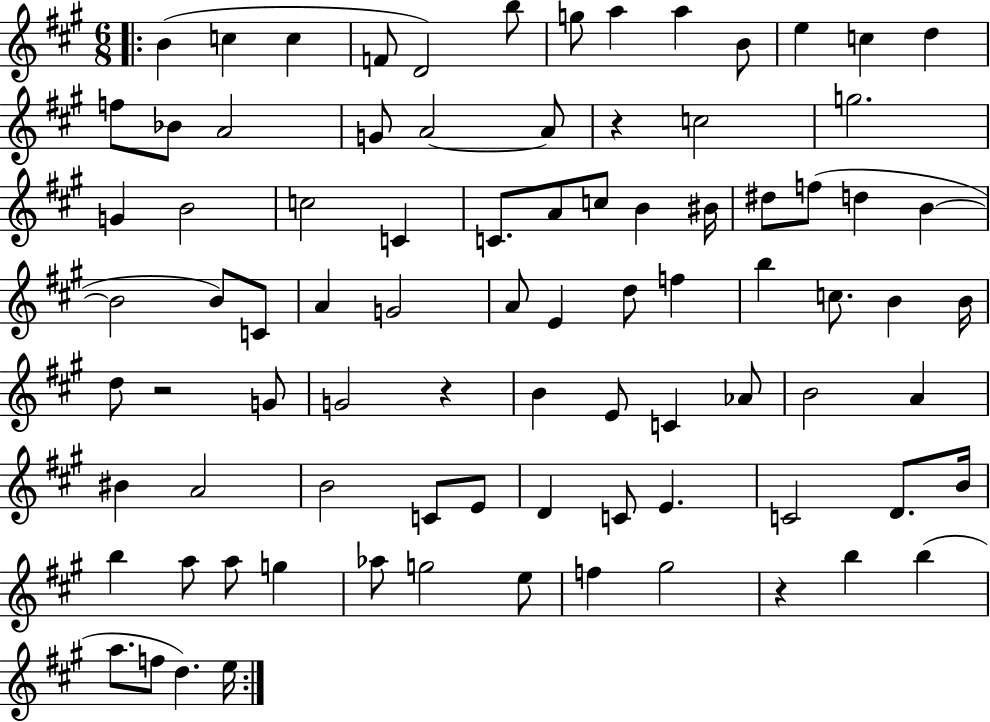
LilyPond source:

{
  \clef treble
  \numericTimeSignature
  \time 6/8
  \key a \major
  \repeat volta 2 { \bar ".|:" b'4( c''4 c''4 | f'8 d'2) b''8 | g''8 a''4 a''4 b'8 | e''4 c''4 d''4 | \break f''8 bes'8 a'2 | g'8 a'2~ a'8 | r4 c''2 | g''2. | \break g'4 b'2 | c''2 c'4 | c'8. a'8 c''8 b'4 bis'16 | dis''8 f''8( d''4 b'4~ | \break b'2 b'8) c'8 | a'4 g'2 | a'8 e'4 d''8 f''4 | b''4 c''8. b'4 b'16 | \break d''8 r2 g'8 | g'2 r4 | b'4 e'8 c'4 aes'8 | b'2 a'4 | \break bis'4 a'2 | b'2 c'8 e'8 | d'4 c'8 e'4. | c'2 d'8. b'16 | \break b''4 a''8 a''8 g''4 | aes''8 g''2 e''8 | f''4 gis''2 | r4 b''4 b''4( | \break a''8. f''8 d''4.) e''16 | }
}